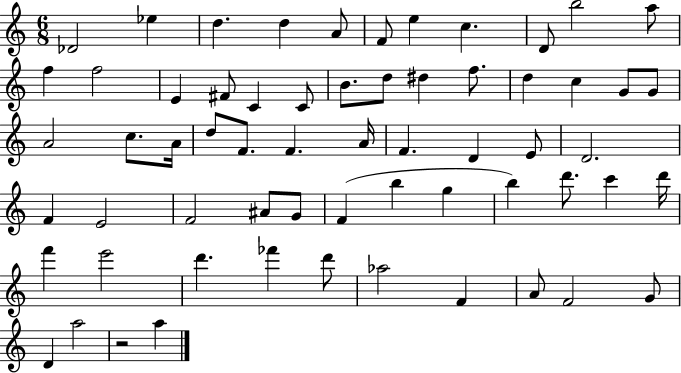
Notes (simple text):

Db4/h Eb5/q D5/q. D5/q A4/e F4/e E5/q C5/q. D4/e B5/h A5/e F5/q F5/h E4/q F#4/e C4/q C4/e B4/e. D5/e D#5/q F5/e. D5/q C5/q G4/e G4/e A4/h C5/e. A4/s D5/e F4/e. F4/q. A4/s F4/q. D4/q E4/e D4/h. F4/q E4/h F4/h A#4/e G4/e F4/q B5/q G5/q B5/q D6/e. C6/q D6/s F6/q E6/h D6/q. Fb6/q D6/e Ab5/h F4/q A4/e F4/h G4/e D4/q A5/h R/h A5/q